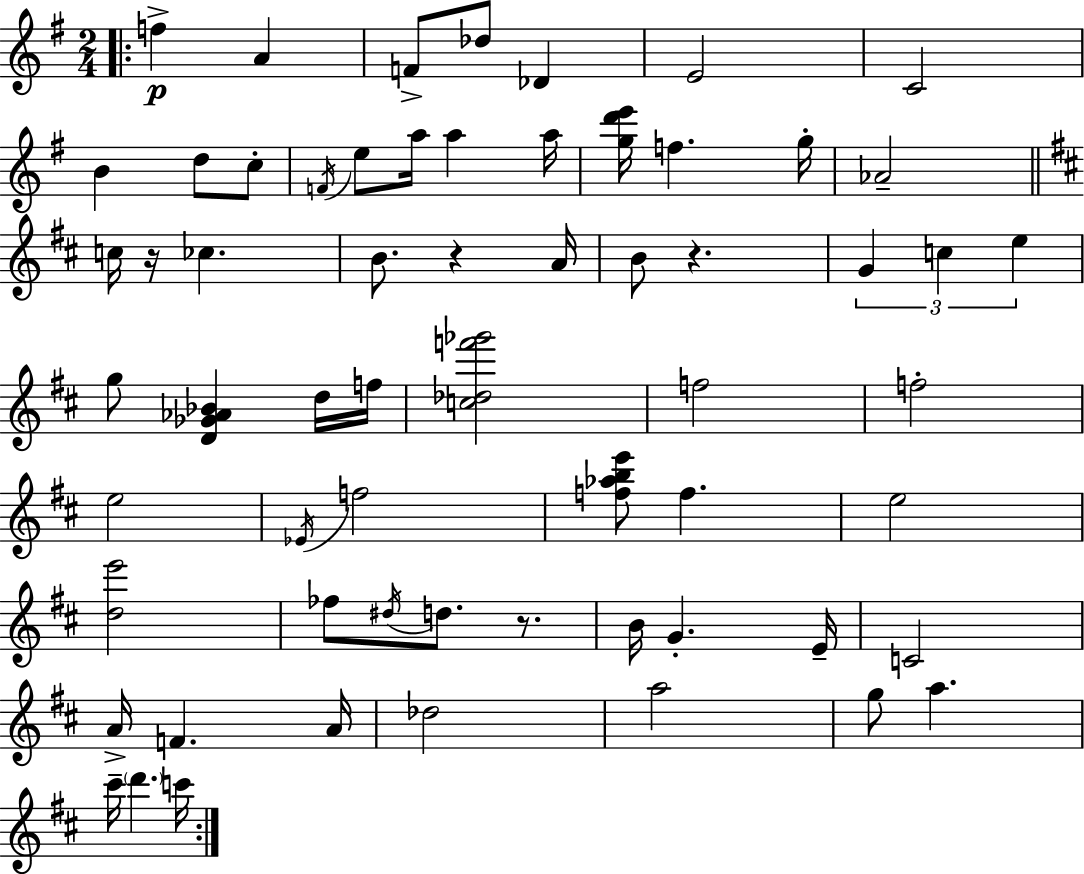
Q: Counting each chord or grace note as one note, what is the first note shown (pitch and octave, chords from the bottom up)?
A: F5